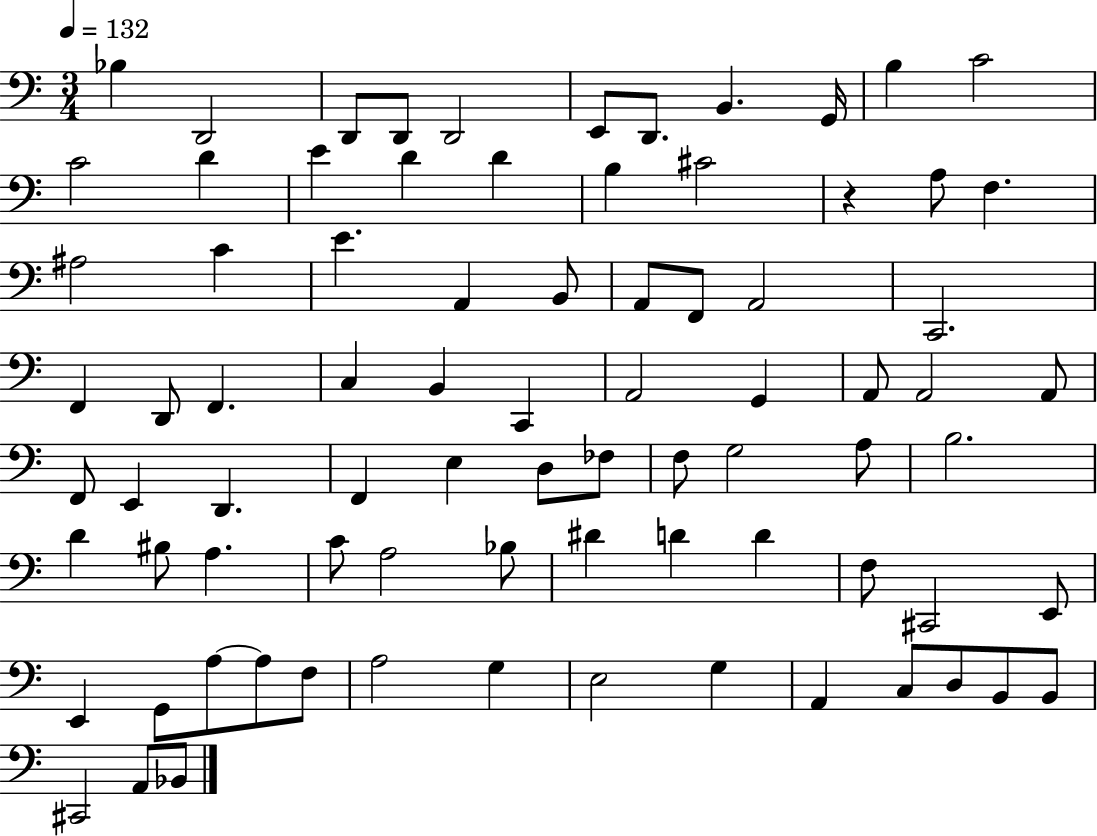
Bb3/q D2/h D2/e D2/e D2/h E2/e D2/e. B2/q. G2/s B3/q C4/h C4/h D4/q E4/q D4/q D4/q B3/q C#4/h R/q A3/e F3/q. A#3/h C4/q E4/q. A2/q B2/e A2/e F2/e A2/h C2/h. F2/q D2/e F2/q. C3/q B2/q C2/q A2/h G2/q A2/e A2/h A2/e F2/e E2/q D2/q. F2/q E3/q D3/e Fb3/e F3/e G3/h A3/e B3/h. D4/q B#3/e A3/q. C4/e A3/h Bb3/e D#4/q D4/q D4/q F3/e C#2/h E2/e E2/q G2/e A3/e A3/e F3/e A3/h G3/q E3/h G3/q A2/q C3/e D3/e B2/e B2/e C#2/h A2/e Bb2/e